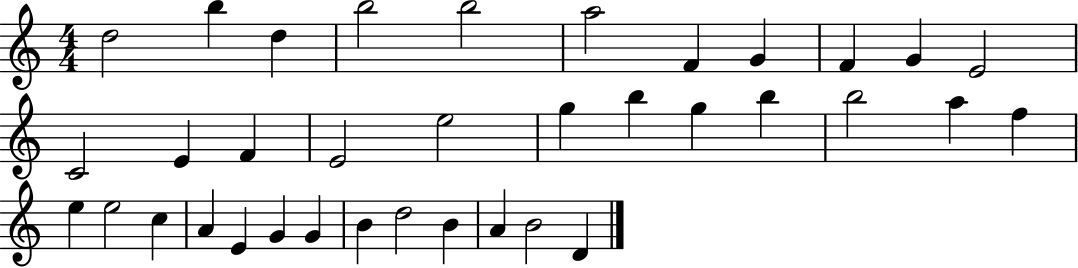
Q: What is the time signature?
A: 4/4